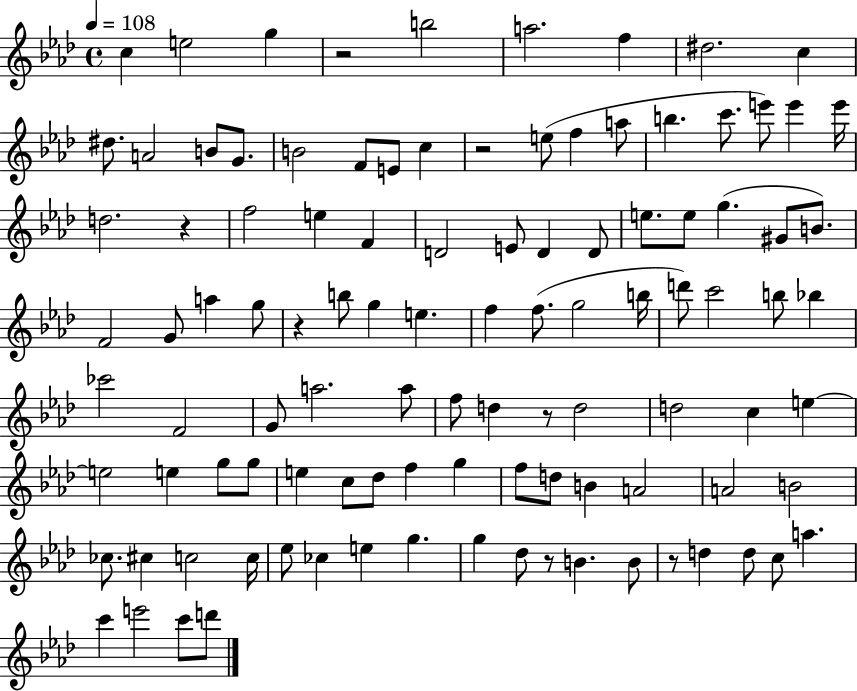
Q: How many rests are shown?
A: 7